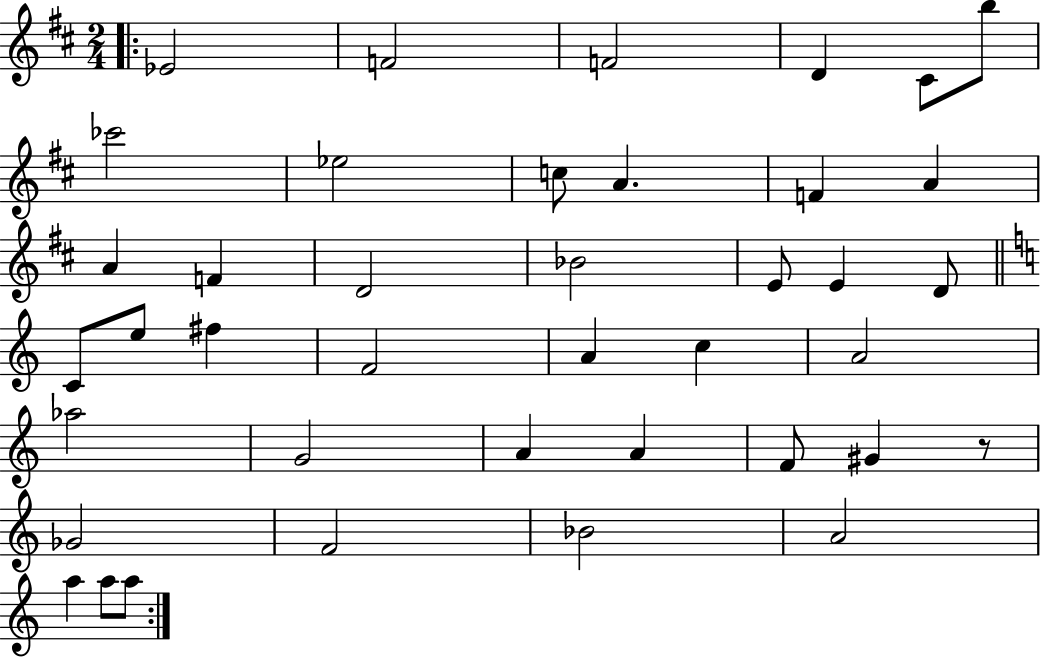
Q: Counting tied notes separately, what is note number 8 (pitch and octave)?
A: Eb5